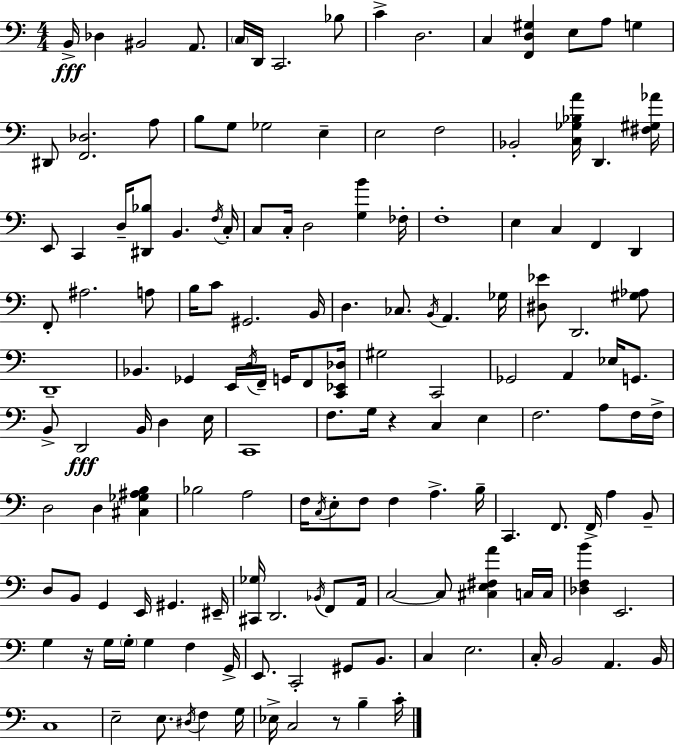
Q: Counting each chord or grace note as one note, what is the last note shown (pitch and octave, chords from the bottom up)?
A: C4